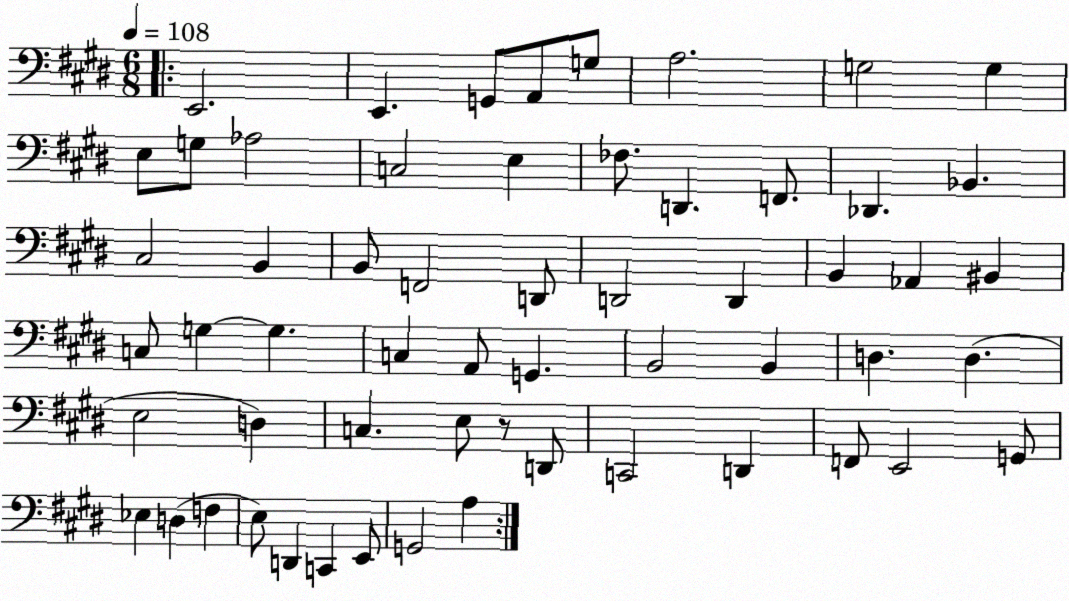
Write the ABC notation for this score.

X:1
T:
M:6/8
L:1/8
Q:1/4=108
K:E clef=bass
|: E,,6 | E,,3 =G,, A,, =G, | A,6 | =G,4 =G,2 |
E, =G, _A,4 | =C,4 E,2 | _F,3/2 =D,,3 =F,,3/2 | _D,,3 _B,,3 |
C,4 B,,2 | B,, =F,,4 =D,, | =D,,4 =D,,2 | B,,2 _A,,2 ^B,,2 |
=C, =G,2- =G,3 | =C,2 A,, =G,,3 | B,,4 B,,2 | =D,3 (=D,3 |
E,4 =D,2) | =C,3 E, z =D,, | =C,,4 =D,,2 | =F,, E,,4 =G,, |
_E,2 (=D,2 =F,2 | E,) =D,,2 =C,,2 E,, | =G,,4 A,2 :|